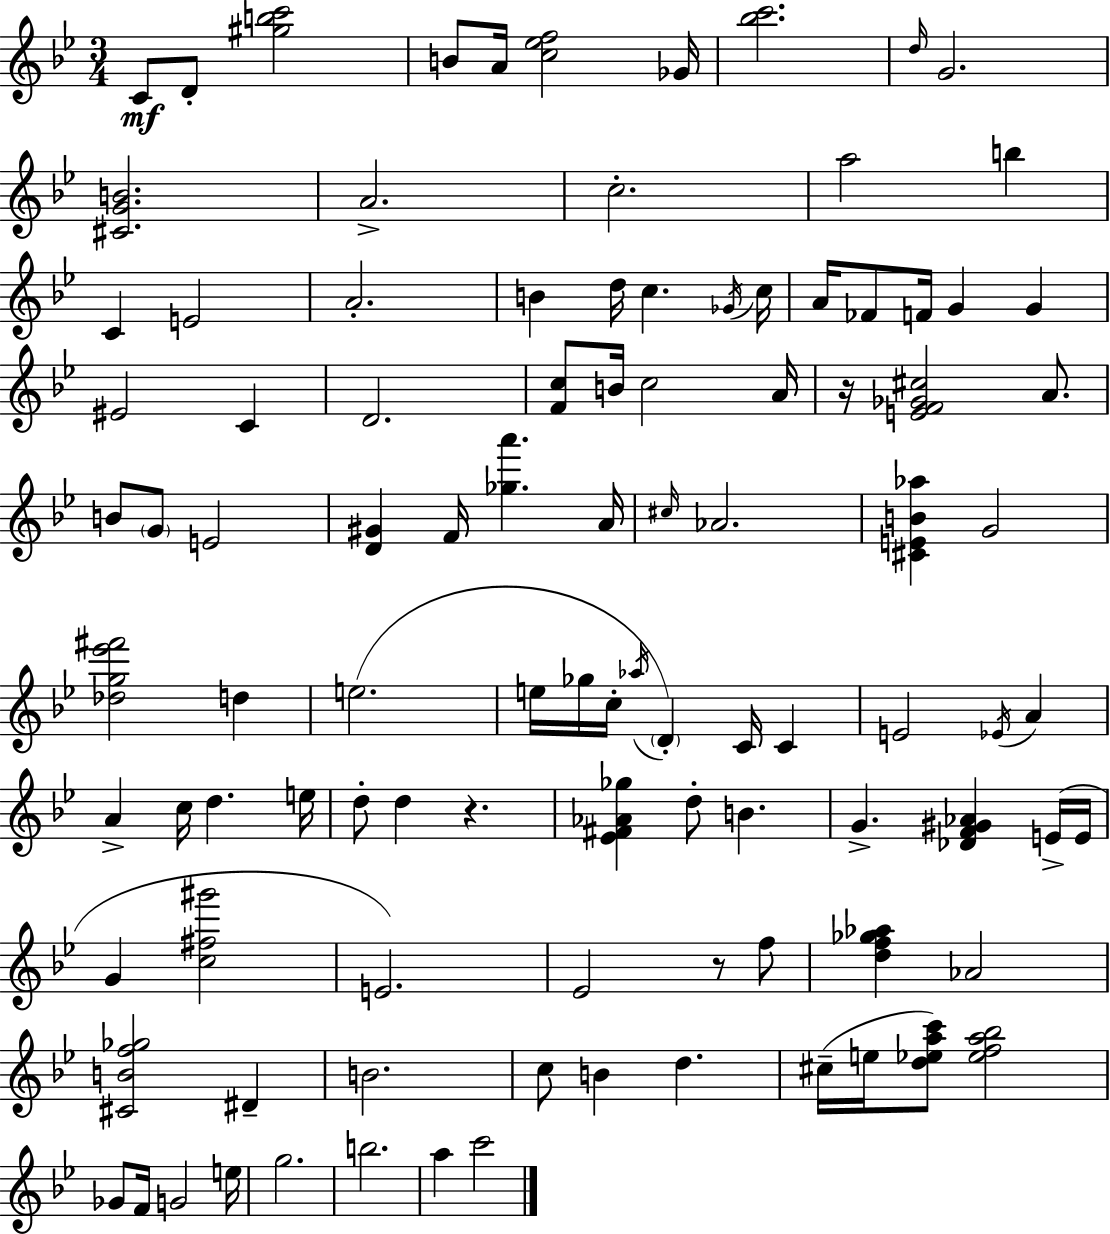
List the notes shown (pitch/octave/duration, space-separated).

C4/e D4/e [G#5,B5,C6]/h B4/e A4/s [C5,Eb5,F5]/h Gb4/s [Bb5,C6]/h. {D5/s} G4/h. [C#4,G4,B4]/h. A4/h. C5/h. A5/h B5/q C4/q E4/h A4/h. B4/q D5/s C5/q. {Gb4/s} C5/s A4/s Fb4/e F4/s G4/q G4/q E#4/h C4/q D4/h. [F4,C5]/e B4/s C5/h A4/s R/s [E4,F4,Gb4,C#5]/h A4/e. B4/e G4/e E4/h [D4,G#4]/q F4/s [Gb5,A6]/q. A4/s {C#5/s} Ab4/h. [C#4,E4,B4,Ab5]/q G4/h [Db5,G5,Eb6,F#6]/h D5/q E5/h. E5/s Gb5/s C5/s {Ab5/s} D4/q C4/s C4/q E4/h {Eb4/s} A4/q A4/q C5/s D5/q. E5/s D5/e D5/q R/q. [Eb4,F#4,Ab4,Gb5]/q D5/e B4/q. G4/q. [Db4,F4,G#4,Ab4]/q E4/s E4/s G4/q [C5,F#5,G#6]/h E4/h. Eb4/h R/e F5/e [D5,F5,Gb5,Ab5]/q Ab4/h [C#4,B4,F5,Gb5]/h D#4/q B4/h. C5/e B4/q D5/q. C#5/s E5/s [D5,Eb5,A5,C6]/e [Eb5,F5,A5,Bb5]/h Gb4/e F4/s G4/h E5/s G5/h. B5/h. A5/q C6/h